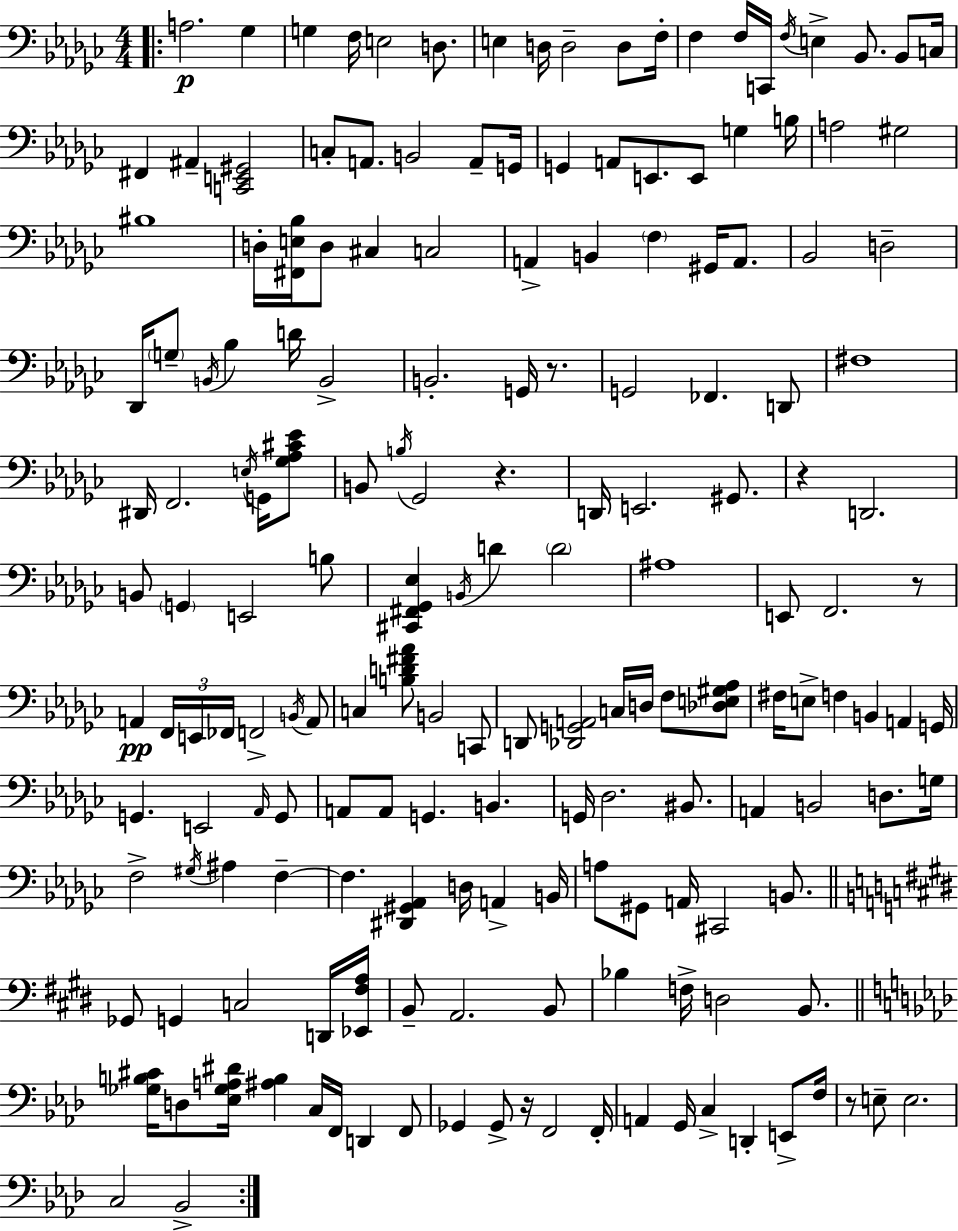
X:1
T:
M:4/4
L:1/8
K:Ebm clef=bass
|: !p!=A,6 G,2 | =G,2 F,/2 =E,4 =D,3/2 | =E,2 =D,/2 !tenuto!=D,4 =D, .F,/2 | F,2 F,/2 =C,,/2 {/F,/2} !accent!=E,2 B,,3/2 B,, =C,/2 |
^F,,2 !tenuto!^A,,2 [=C,,=E,,^G,,]4 | .=C, =A,,3/2 =B,,4 !tenuto!=A,, =G,,/2 | =G,,2 =A,, =E,,3/2 =E,, =G,2 =B,/2 | =A,4 ^G,4 |
^B,8 | .=D,/2 [^F,,=E,B,]/2 =D, ^C,2 =C,4 | !accent!=A,,2 =B,,2 F,2 ^G,,/2 =A,,3/2 | B,,4 !tenuto!=D,4 |
D,,/2 !tenuto!=G, {/=B,,/2} _B,2 =D/2 !accent!=B,,4 | .=B,,6 =G,,/2 z3/2 | =G,,4 _F,,3 =D,, | ^F,8 |
^D,,/2 F,,6 {/=E,/2} =G,,/2 [_G,A,^C_E] | =B,, {/=B,/2} G,,4 z3 | =D,,/2 =E,,6 ^G,,3/2 | z2 =D,,6 |
=B,, =G,,2 =E,,4 =B, | [^C,,^F,,G,,E,]2 {/=B,,/2} =D2 =D4 | ^A,8 | =E,, F,,6 z |
!pp!=A,,2 (3F,,/2 =E,,/2 _F,,/2 !accent!=F,,4 {/=B,,/2} =A,, | =C,2 [=B,=D^FA] =B,,4 =C,, | =D,, [_D,,=G,,=A,,]4 =C,/2 =D,/2 F, [_D,=E,^G,_A,] | ^F,/2 !accent!=E, =F,2 =B,,2 =A,,2 =G,,/2 |
=G,,3 =E,,4 {A,,/2} =G,, | =A,, =A,, =G,,3 =B,,3 | =G,,/2 D,6 ^B,,3/2 | =A,,2 =B,,4 =D,3/2 =G,/2 |
!accent!F,4 {/^G,/2} ^A,2 !tenuto!F,2- | F,3 [^D,,^G,,A,,]2 =D,/2 !accent!=A,,2 =B,,/2 | =A, ^G,, =A,,/2 ^C,,4 =B,,3/2 ||
K:E clef=bass
_G,, =G,,2 =C,4 =D,,/2 [_E,,F,A,]/2 | !tenuto!B,, A,,6 B,, | _B,2 !accent!=F,/2 =D,4 =B,,3/2 ||
K:Ab clef=bass
[_G,=B,^C]/2 =D, [E,_G,=A,^D]/2 [^A,=B,]2 =C,/2 F,,/2 =D,,2 F,, | _G,,2 !accent!_G,, z/2 F,,4 .F,,/2 | =A,,2 G,,/2 !accent!C,2 .=D,,2 !accent!=E,, F,/2 | z !tenuto!=E, =E,6 |
C,4 !accent!B,,4 :|